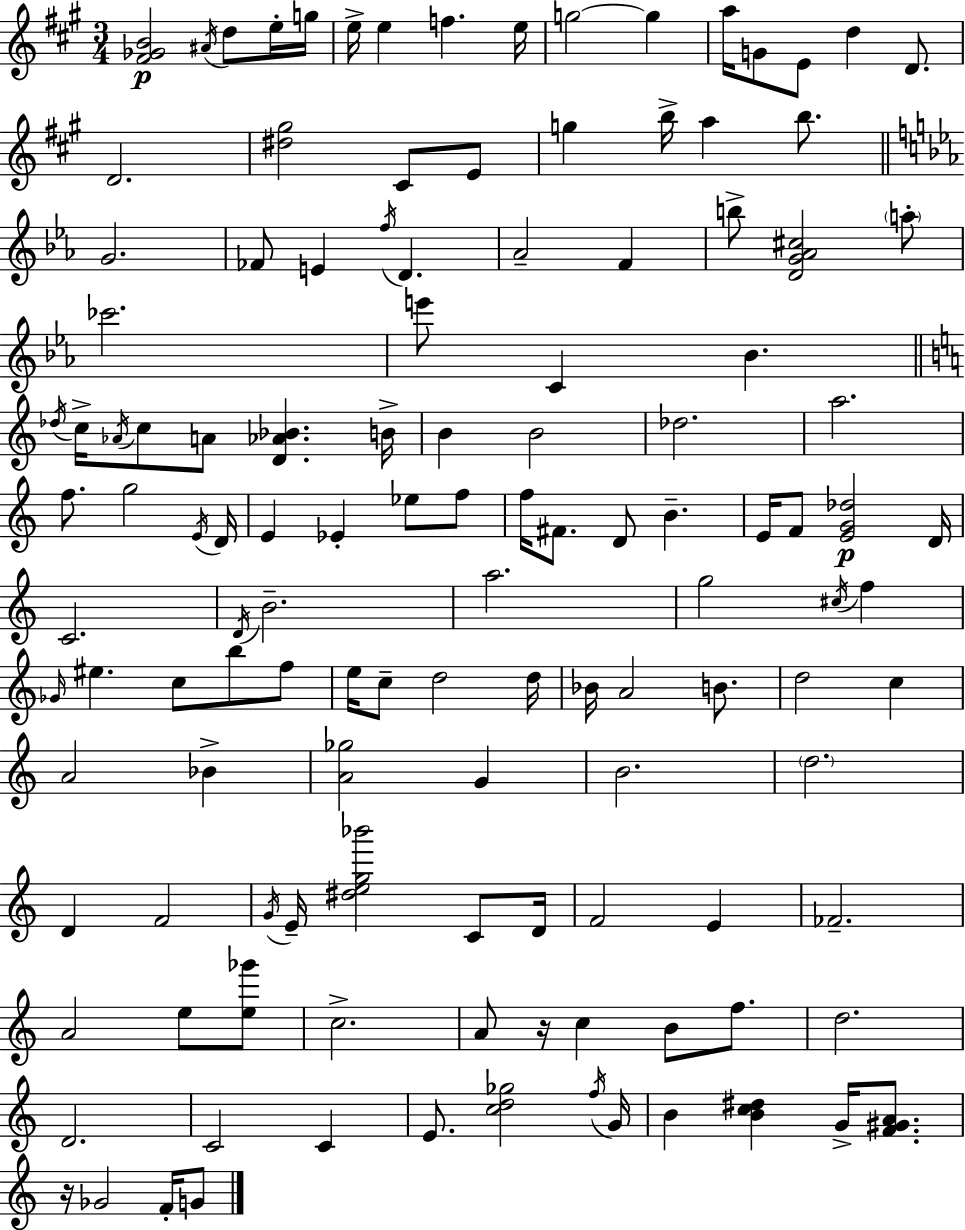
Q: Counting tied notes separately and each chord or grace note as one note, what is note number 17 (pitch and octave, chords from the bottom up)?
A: D4